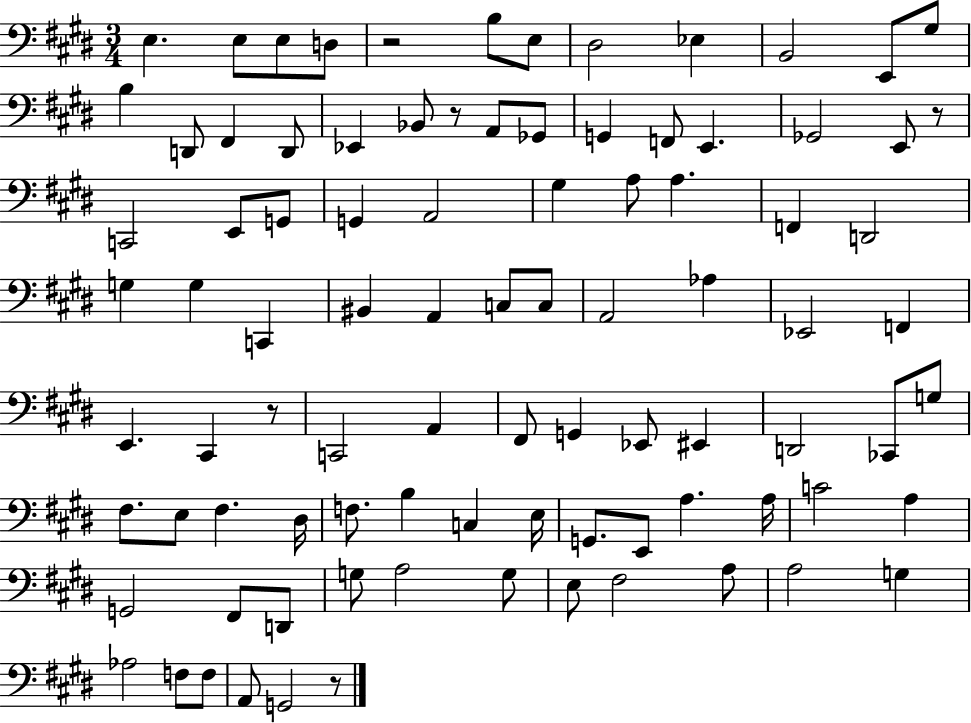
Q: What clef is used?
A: bass